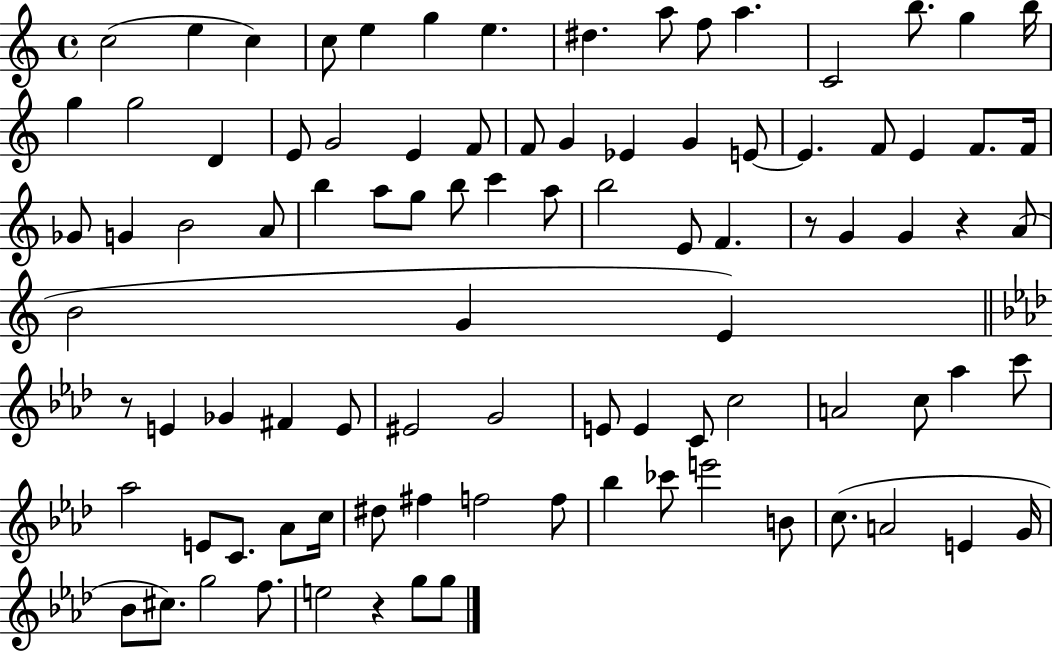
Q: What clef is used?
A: treble